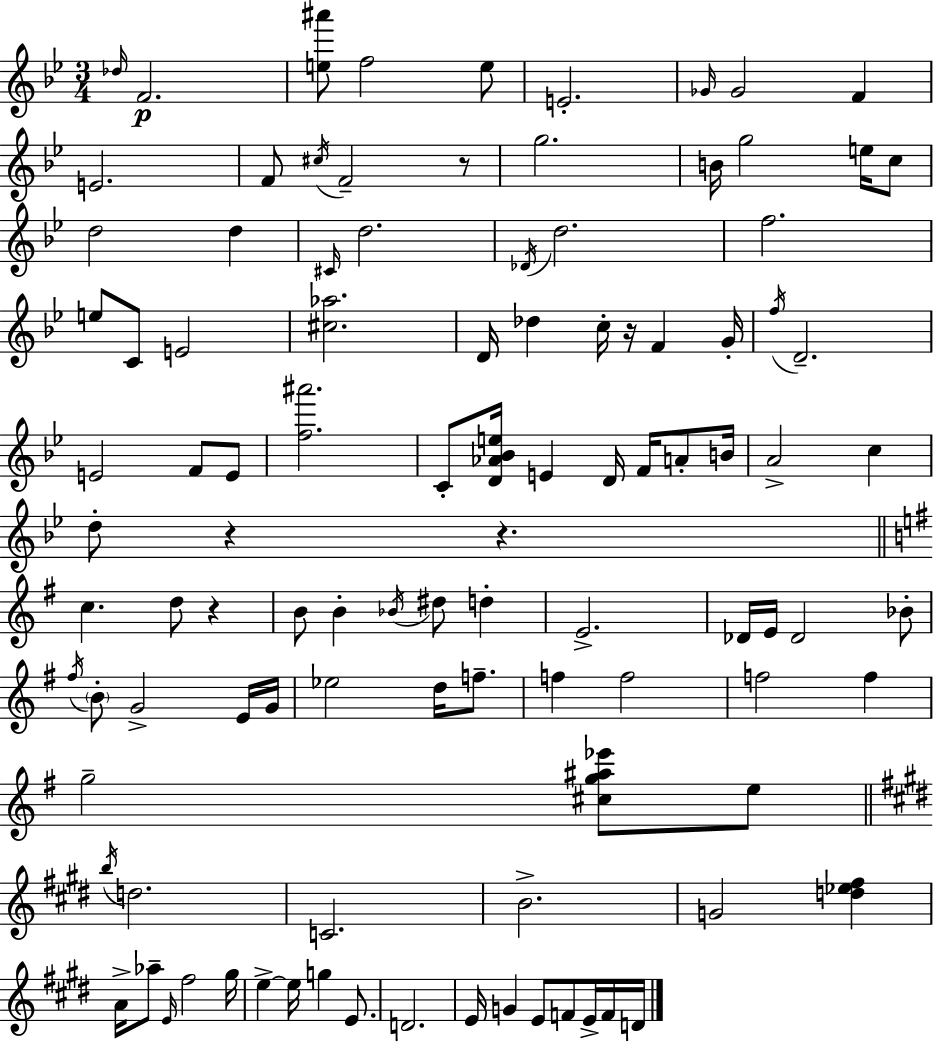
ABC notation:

X:1
T:
M:3/4
L:1/8
K:Gm
{_d/2} !p!F6 | [=e^a'] f4 =e | .=E6 | {_G/2} _G4 F2 |
=E6 | F {/^c/2} !tenuto!F4 z | g6 | =B/2 g4 =e/2 c |
d4 d2 | {^C/2} d6 | {/_D/2} =d6 | f6 |
=e C =E4 | [^c_a]6 | D/2 _d2 .c/2 z/2 F2 .G/2 | {/f/2} !tenuto!D6 |
=E4 F =E | [f^a']6 | .C [D_AB=e]/2 =E2 D/2 F/2 .=A =B/2 | !accent!A4 c2 |
.d z2 z3 ||
K:G
c3 d z2 | B .B2 {/_B/2} ^d .=d2 | !accent!E6 | _D/2 E/2 _D4 ._B |
{/f/2} .B !accent!G4 E/2 G/2 | _e4 d/2 !tenuto!=f3/2 | =f2 =f4 | =f4 =f2 |
!tenuto!g4 [^cg^a_e'] =e ||
K:E
{/b/2} =d6 | =C6 | !accent!B6 | =G4 [=d_ef]2 |
!accent!A/2 !tenuto!_a {E/2} f4 g/2 | !accent!e2- e/2 =g2 E3/2 | =D6 | E/2 =G2 E =F !accent!E/2 =F/2 =D/2 |]